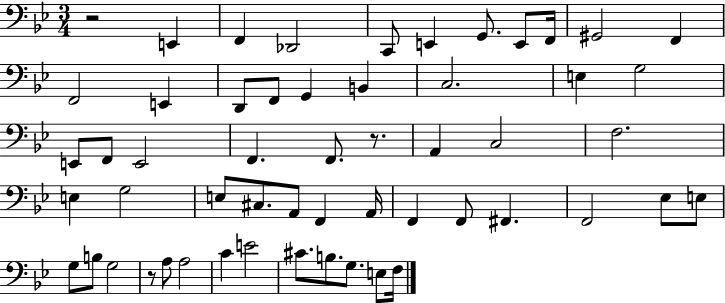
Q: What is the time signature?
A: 3/4